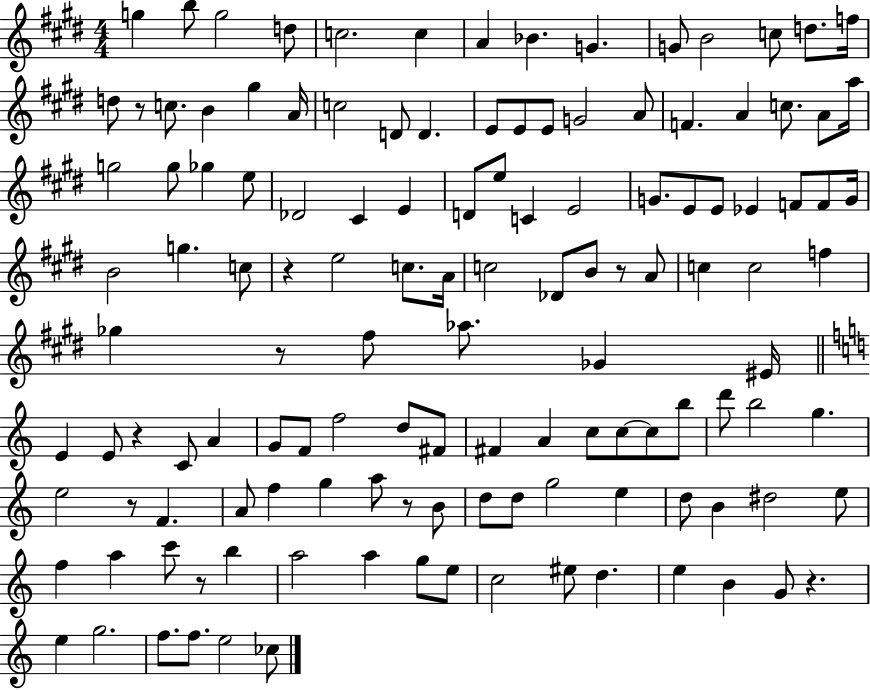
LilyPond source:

{
  \clef treble
  \numericTimeSignature
  \time 4/4
  \key e \major
  g''4 b''8 g''2 d''8 | c''2. c''4 | a'4 bes'4. g'4. | g'8 b'2 c''8 d''8. f''16 | \break d''8 r8 c''8. b'4 gis''4 a'16 | c''2 d'8 d'4. | e'8 e'8 e'8 g'2 a'8 | f'4. a'4 c''8. a'8 a''16 | \break g''2 g''8 ges''4 e''8 | des'2 cis'4 e'4 | d'8 e''8 c'4 e'2 | g'8. e'8 e'8 ees'4 f'8 f'8 g'16 | \break b'2 g''4. c''8 | r4 e''2 c''8. a'16 | c''2 des'8 b'8 r8 a'8 | c''4 c''2 f''4 | \break ges''4 r8 fis''8 aes''8. ges'4 eis'16 | \bar "||" \break \key a \minor e'4 e'8 r4 c'8 a'4 | g'8 f'8 f''2 d''8 fis'8 | fis'4 a'4 c''8 c''8~ c''8 b''8 | d'''8 b''2 g''4. | \break e''2 r8 f'4. | a'8 f''4 g''4 a''8 r8 b'8 | d''8 d''8 g''2 e''4 | d''8 b'4 dis''2 e''8 | \break f''4 a''4 c'''8 r8 b''4 | a''2 a''4 g''8 e''8 | c''2 eis''8 d''4. | e''4 b'4 g'8 r4. | \break e''4 g''2. | f''8. f''8. e''2 ces''8 | \bar "|."
}